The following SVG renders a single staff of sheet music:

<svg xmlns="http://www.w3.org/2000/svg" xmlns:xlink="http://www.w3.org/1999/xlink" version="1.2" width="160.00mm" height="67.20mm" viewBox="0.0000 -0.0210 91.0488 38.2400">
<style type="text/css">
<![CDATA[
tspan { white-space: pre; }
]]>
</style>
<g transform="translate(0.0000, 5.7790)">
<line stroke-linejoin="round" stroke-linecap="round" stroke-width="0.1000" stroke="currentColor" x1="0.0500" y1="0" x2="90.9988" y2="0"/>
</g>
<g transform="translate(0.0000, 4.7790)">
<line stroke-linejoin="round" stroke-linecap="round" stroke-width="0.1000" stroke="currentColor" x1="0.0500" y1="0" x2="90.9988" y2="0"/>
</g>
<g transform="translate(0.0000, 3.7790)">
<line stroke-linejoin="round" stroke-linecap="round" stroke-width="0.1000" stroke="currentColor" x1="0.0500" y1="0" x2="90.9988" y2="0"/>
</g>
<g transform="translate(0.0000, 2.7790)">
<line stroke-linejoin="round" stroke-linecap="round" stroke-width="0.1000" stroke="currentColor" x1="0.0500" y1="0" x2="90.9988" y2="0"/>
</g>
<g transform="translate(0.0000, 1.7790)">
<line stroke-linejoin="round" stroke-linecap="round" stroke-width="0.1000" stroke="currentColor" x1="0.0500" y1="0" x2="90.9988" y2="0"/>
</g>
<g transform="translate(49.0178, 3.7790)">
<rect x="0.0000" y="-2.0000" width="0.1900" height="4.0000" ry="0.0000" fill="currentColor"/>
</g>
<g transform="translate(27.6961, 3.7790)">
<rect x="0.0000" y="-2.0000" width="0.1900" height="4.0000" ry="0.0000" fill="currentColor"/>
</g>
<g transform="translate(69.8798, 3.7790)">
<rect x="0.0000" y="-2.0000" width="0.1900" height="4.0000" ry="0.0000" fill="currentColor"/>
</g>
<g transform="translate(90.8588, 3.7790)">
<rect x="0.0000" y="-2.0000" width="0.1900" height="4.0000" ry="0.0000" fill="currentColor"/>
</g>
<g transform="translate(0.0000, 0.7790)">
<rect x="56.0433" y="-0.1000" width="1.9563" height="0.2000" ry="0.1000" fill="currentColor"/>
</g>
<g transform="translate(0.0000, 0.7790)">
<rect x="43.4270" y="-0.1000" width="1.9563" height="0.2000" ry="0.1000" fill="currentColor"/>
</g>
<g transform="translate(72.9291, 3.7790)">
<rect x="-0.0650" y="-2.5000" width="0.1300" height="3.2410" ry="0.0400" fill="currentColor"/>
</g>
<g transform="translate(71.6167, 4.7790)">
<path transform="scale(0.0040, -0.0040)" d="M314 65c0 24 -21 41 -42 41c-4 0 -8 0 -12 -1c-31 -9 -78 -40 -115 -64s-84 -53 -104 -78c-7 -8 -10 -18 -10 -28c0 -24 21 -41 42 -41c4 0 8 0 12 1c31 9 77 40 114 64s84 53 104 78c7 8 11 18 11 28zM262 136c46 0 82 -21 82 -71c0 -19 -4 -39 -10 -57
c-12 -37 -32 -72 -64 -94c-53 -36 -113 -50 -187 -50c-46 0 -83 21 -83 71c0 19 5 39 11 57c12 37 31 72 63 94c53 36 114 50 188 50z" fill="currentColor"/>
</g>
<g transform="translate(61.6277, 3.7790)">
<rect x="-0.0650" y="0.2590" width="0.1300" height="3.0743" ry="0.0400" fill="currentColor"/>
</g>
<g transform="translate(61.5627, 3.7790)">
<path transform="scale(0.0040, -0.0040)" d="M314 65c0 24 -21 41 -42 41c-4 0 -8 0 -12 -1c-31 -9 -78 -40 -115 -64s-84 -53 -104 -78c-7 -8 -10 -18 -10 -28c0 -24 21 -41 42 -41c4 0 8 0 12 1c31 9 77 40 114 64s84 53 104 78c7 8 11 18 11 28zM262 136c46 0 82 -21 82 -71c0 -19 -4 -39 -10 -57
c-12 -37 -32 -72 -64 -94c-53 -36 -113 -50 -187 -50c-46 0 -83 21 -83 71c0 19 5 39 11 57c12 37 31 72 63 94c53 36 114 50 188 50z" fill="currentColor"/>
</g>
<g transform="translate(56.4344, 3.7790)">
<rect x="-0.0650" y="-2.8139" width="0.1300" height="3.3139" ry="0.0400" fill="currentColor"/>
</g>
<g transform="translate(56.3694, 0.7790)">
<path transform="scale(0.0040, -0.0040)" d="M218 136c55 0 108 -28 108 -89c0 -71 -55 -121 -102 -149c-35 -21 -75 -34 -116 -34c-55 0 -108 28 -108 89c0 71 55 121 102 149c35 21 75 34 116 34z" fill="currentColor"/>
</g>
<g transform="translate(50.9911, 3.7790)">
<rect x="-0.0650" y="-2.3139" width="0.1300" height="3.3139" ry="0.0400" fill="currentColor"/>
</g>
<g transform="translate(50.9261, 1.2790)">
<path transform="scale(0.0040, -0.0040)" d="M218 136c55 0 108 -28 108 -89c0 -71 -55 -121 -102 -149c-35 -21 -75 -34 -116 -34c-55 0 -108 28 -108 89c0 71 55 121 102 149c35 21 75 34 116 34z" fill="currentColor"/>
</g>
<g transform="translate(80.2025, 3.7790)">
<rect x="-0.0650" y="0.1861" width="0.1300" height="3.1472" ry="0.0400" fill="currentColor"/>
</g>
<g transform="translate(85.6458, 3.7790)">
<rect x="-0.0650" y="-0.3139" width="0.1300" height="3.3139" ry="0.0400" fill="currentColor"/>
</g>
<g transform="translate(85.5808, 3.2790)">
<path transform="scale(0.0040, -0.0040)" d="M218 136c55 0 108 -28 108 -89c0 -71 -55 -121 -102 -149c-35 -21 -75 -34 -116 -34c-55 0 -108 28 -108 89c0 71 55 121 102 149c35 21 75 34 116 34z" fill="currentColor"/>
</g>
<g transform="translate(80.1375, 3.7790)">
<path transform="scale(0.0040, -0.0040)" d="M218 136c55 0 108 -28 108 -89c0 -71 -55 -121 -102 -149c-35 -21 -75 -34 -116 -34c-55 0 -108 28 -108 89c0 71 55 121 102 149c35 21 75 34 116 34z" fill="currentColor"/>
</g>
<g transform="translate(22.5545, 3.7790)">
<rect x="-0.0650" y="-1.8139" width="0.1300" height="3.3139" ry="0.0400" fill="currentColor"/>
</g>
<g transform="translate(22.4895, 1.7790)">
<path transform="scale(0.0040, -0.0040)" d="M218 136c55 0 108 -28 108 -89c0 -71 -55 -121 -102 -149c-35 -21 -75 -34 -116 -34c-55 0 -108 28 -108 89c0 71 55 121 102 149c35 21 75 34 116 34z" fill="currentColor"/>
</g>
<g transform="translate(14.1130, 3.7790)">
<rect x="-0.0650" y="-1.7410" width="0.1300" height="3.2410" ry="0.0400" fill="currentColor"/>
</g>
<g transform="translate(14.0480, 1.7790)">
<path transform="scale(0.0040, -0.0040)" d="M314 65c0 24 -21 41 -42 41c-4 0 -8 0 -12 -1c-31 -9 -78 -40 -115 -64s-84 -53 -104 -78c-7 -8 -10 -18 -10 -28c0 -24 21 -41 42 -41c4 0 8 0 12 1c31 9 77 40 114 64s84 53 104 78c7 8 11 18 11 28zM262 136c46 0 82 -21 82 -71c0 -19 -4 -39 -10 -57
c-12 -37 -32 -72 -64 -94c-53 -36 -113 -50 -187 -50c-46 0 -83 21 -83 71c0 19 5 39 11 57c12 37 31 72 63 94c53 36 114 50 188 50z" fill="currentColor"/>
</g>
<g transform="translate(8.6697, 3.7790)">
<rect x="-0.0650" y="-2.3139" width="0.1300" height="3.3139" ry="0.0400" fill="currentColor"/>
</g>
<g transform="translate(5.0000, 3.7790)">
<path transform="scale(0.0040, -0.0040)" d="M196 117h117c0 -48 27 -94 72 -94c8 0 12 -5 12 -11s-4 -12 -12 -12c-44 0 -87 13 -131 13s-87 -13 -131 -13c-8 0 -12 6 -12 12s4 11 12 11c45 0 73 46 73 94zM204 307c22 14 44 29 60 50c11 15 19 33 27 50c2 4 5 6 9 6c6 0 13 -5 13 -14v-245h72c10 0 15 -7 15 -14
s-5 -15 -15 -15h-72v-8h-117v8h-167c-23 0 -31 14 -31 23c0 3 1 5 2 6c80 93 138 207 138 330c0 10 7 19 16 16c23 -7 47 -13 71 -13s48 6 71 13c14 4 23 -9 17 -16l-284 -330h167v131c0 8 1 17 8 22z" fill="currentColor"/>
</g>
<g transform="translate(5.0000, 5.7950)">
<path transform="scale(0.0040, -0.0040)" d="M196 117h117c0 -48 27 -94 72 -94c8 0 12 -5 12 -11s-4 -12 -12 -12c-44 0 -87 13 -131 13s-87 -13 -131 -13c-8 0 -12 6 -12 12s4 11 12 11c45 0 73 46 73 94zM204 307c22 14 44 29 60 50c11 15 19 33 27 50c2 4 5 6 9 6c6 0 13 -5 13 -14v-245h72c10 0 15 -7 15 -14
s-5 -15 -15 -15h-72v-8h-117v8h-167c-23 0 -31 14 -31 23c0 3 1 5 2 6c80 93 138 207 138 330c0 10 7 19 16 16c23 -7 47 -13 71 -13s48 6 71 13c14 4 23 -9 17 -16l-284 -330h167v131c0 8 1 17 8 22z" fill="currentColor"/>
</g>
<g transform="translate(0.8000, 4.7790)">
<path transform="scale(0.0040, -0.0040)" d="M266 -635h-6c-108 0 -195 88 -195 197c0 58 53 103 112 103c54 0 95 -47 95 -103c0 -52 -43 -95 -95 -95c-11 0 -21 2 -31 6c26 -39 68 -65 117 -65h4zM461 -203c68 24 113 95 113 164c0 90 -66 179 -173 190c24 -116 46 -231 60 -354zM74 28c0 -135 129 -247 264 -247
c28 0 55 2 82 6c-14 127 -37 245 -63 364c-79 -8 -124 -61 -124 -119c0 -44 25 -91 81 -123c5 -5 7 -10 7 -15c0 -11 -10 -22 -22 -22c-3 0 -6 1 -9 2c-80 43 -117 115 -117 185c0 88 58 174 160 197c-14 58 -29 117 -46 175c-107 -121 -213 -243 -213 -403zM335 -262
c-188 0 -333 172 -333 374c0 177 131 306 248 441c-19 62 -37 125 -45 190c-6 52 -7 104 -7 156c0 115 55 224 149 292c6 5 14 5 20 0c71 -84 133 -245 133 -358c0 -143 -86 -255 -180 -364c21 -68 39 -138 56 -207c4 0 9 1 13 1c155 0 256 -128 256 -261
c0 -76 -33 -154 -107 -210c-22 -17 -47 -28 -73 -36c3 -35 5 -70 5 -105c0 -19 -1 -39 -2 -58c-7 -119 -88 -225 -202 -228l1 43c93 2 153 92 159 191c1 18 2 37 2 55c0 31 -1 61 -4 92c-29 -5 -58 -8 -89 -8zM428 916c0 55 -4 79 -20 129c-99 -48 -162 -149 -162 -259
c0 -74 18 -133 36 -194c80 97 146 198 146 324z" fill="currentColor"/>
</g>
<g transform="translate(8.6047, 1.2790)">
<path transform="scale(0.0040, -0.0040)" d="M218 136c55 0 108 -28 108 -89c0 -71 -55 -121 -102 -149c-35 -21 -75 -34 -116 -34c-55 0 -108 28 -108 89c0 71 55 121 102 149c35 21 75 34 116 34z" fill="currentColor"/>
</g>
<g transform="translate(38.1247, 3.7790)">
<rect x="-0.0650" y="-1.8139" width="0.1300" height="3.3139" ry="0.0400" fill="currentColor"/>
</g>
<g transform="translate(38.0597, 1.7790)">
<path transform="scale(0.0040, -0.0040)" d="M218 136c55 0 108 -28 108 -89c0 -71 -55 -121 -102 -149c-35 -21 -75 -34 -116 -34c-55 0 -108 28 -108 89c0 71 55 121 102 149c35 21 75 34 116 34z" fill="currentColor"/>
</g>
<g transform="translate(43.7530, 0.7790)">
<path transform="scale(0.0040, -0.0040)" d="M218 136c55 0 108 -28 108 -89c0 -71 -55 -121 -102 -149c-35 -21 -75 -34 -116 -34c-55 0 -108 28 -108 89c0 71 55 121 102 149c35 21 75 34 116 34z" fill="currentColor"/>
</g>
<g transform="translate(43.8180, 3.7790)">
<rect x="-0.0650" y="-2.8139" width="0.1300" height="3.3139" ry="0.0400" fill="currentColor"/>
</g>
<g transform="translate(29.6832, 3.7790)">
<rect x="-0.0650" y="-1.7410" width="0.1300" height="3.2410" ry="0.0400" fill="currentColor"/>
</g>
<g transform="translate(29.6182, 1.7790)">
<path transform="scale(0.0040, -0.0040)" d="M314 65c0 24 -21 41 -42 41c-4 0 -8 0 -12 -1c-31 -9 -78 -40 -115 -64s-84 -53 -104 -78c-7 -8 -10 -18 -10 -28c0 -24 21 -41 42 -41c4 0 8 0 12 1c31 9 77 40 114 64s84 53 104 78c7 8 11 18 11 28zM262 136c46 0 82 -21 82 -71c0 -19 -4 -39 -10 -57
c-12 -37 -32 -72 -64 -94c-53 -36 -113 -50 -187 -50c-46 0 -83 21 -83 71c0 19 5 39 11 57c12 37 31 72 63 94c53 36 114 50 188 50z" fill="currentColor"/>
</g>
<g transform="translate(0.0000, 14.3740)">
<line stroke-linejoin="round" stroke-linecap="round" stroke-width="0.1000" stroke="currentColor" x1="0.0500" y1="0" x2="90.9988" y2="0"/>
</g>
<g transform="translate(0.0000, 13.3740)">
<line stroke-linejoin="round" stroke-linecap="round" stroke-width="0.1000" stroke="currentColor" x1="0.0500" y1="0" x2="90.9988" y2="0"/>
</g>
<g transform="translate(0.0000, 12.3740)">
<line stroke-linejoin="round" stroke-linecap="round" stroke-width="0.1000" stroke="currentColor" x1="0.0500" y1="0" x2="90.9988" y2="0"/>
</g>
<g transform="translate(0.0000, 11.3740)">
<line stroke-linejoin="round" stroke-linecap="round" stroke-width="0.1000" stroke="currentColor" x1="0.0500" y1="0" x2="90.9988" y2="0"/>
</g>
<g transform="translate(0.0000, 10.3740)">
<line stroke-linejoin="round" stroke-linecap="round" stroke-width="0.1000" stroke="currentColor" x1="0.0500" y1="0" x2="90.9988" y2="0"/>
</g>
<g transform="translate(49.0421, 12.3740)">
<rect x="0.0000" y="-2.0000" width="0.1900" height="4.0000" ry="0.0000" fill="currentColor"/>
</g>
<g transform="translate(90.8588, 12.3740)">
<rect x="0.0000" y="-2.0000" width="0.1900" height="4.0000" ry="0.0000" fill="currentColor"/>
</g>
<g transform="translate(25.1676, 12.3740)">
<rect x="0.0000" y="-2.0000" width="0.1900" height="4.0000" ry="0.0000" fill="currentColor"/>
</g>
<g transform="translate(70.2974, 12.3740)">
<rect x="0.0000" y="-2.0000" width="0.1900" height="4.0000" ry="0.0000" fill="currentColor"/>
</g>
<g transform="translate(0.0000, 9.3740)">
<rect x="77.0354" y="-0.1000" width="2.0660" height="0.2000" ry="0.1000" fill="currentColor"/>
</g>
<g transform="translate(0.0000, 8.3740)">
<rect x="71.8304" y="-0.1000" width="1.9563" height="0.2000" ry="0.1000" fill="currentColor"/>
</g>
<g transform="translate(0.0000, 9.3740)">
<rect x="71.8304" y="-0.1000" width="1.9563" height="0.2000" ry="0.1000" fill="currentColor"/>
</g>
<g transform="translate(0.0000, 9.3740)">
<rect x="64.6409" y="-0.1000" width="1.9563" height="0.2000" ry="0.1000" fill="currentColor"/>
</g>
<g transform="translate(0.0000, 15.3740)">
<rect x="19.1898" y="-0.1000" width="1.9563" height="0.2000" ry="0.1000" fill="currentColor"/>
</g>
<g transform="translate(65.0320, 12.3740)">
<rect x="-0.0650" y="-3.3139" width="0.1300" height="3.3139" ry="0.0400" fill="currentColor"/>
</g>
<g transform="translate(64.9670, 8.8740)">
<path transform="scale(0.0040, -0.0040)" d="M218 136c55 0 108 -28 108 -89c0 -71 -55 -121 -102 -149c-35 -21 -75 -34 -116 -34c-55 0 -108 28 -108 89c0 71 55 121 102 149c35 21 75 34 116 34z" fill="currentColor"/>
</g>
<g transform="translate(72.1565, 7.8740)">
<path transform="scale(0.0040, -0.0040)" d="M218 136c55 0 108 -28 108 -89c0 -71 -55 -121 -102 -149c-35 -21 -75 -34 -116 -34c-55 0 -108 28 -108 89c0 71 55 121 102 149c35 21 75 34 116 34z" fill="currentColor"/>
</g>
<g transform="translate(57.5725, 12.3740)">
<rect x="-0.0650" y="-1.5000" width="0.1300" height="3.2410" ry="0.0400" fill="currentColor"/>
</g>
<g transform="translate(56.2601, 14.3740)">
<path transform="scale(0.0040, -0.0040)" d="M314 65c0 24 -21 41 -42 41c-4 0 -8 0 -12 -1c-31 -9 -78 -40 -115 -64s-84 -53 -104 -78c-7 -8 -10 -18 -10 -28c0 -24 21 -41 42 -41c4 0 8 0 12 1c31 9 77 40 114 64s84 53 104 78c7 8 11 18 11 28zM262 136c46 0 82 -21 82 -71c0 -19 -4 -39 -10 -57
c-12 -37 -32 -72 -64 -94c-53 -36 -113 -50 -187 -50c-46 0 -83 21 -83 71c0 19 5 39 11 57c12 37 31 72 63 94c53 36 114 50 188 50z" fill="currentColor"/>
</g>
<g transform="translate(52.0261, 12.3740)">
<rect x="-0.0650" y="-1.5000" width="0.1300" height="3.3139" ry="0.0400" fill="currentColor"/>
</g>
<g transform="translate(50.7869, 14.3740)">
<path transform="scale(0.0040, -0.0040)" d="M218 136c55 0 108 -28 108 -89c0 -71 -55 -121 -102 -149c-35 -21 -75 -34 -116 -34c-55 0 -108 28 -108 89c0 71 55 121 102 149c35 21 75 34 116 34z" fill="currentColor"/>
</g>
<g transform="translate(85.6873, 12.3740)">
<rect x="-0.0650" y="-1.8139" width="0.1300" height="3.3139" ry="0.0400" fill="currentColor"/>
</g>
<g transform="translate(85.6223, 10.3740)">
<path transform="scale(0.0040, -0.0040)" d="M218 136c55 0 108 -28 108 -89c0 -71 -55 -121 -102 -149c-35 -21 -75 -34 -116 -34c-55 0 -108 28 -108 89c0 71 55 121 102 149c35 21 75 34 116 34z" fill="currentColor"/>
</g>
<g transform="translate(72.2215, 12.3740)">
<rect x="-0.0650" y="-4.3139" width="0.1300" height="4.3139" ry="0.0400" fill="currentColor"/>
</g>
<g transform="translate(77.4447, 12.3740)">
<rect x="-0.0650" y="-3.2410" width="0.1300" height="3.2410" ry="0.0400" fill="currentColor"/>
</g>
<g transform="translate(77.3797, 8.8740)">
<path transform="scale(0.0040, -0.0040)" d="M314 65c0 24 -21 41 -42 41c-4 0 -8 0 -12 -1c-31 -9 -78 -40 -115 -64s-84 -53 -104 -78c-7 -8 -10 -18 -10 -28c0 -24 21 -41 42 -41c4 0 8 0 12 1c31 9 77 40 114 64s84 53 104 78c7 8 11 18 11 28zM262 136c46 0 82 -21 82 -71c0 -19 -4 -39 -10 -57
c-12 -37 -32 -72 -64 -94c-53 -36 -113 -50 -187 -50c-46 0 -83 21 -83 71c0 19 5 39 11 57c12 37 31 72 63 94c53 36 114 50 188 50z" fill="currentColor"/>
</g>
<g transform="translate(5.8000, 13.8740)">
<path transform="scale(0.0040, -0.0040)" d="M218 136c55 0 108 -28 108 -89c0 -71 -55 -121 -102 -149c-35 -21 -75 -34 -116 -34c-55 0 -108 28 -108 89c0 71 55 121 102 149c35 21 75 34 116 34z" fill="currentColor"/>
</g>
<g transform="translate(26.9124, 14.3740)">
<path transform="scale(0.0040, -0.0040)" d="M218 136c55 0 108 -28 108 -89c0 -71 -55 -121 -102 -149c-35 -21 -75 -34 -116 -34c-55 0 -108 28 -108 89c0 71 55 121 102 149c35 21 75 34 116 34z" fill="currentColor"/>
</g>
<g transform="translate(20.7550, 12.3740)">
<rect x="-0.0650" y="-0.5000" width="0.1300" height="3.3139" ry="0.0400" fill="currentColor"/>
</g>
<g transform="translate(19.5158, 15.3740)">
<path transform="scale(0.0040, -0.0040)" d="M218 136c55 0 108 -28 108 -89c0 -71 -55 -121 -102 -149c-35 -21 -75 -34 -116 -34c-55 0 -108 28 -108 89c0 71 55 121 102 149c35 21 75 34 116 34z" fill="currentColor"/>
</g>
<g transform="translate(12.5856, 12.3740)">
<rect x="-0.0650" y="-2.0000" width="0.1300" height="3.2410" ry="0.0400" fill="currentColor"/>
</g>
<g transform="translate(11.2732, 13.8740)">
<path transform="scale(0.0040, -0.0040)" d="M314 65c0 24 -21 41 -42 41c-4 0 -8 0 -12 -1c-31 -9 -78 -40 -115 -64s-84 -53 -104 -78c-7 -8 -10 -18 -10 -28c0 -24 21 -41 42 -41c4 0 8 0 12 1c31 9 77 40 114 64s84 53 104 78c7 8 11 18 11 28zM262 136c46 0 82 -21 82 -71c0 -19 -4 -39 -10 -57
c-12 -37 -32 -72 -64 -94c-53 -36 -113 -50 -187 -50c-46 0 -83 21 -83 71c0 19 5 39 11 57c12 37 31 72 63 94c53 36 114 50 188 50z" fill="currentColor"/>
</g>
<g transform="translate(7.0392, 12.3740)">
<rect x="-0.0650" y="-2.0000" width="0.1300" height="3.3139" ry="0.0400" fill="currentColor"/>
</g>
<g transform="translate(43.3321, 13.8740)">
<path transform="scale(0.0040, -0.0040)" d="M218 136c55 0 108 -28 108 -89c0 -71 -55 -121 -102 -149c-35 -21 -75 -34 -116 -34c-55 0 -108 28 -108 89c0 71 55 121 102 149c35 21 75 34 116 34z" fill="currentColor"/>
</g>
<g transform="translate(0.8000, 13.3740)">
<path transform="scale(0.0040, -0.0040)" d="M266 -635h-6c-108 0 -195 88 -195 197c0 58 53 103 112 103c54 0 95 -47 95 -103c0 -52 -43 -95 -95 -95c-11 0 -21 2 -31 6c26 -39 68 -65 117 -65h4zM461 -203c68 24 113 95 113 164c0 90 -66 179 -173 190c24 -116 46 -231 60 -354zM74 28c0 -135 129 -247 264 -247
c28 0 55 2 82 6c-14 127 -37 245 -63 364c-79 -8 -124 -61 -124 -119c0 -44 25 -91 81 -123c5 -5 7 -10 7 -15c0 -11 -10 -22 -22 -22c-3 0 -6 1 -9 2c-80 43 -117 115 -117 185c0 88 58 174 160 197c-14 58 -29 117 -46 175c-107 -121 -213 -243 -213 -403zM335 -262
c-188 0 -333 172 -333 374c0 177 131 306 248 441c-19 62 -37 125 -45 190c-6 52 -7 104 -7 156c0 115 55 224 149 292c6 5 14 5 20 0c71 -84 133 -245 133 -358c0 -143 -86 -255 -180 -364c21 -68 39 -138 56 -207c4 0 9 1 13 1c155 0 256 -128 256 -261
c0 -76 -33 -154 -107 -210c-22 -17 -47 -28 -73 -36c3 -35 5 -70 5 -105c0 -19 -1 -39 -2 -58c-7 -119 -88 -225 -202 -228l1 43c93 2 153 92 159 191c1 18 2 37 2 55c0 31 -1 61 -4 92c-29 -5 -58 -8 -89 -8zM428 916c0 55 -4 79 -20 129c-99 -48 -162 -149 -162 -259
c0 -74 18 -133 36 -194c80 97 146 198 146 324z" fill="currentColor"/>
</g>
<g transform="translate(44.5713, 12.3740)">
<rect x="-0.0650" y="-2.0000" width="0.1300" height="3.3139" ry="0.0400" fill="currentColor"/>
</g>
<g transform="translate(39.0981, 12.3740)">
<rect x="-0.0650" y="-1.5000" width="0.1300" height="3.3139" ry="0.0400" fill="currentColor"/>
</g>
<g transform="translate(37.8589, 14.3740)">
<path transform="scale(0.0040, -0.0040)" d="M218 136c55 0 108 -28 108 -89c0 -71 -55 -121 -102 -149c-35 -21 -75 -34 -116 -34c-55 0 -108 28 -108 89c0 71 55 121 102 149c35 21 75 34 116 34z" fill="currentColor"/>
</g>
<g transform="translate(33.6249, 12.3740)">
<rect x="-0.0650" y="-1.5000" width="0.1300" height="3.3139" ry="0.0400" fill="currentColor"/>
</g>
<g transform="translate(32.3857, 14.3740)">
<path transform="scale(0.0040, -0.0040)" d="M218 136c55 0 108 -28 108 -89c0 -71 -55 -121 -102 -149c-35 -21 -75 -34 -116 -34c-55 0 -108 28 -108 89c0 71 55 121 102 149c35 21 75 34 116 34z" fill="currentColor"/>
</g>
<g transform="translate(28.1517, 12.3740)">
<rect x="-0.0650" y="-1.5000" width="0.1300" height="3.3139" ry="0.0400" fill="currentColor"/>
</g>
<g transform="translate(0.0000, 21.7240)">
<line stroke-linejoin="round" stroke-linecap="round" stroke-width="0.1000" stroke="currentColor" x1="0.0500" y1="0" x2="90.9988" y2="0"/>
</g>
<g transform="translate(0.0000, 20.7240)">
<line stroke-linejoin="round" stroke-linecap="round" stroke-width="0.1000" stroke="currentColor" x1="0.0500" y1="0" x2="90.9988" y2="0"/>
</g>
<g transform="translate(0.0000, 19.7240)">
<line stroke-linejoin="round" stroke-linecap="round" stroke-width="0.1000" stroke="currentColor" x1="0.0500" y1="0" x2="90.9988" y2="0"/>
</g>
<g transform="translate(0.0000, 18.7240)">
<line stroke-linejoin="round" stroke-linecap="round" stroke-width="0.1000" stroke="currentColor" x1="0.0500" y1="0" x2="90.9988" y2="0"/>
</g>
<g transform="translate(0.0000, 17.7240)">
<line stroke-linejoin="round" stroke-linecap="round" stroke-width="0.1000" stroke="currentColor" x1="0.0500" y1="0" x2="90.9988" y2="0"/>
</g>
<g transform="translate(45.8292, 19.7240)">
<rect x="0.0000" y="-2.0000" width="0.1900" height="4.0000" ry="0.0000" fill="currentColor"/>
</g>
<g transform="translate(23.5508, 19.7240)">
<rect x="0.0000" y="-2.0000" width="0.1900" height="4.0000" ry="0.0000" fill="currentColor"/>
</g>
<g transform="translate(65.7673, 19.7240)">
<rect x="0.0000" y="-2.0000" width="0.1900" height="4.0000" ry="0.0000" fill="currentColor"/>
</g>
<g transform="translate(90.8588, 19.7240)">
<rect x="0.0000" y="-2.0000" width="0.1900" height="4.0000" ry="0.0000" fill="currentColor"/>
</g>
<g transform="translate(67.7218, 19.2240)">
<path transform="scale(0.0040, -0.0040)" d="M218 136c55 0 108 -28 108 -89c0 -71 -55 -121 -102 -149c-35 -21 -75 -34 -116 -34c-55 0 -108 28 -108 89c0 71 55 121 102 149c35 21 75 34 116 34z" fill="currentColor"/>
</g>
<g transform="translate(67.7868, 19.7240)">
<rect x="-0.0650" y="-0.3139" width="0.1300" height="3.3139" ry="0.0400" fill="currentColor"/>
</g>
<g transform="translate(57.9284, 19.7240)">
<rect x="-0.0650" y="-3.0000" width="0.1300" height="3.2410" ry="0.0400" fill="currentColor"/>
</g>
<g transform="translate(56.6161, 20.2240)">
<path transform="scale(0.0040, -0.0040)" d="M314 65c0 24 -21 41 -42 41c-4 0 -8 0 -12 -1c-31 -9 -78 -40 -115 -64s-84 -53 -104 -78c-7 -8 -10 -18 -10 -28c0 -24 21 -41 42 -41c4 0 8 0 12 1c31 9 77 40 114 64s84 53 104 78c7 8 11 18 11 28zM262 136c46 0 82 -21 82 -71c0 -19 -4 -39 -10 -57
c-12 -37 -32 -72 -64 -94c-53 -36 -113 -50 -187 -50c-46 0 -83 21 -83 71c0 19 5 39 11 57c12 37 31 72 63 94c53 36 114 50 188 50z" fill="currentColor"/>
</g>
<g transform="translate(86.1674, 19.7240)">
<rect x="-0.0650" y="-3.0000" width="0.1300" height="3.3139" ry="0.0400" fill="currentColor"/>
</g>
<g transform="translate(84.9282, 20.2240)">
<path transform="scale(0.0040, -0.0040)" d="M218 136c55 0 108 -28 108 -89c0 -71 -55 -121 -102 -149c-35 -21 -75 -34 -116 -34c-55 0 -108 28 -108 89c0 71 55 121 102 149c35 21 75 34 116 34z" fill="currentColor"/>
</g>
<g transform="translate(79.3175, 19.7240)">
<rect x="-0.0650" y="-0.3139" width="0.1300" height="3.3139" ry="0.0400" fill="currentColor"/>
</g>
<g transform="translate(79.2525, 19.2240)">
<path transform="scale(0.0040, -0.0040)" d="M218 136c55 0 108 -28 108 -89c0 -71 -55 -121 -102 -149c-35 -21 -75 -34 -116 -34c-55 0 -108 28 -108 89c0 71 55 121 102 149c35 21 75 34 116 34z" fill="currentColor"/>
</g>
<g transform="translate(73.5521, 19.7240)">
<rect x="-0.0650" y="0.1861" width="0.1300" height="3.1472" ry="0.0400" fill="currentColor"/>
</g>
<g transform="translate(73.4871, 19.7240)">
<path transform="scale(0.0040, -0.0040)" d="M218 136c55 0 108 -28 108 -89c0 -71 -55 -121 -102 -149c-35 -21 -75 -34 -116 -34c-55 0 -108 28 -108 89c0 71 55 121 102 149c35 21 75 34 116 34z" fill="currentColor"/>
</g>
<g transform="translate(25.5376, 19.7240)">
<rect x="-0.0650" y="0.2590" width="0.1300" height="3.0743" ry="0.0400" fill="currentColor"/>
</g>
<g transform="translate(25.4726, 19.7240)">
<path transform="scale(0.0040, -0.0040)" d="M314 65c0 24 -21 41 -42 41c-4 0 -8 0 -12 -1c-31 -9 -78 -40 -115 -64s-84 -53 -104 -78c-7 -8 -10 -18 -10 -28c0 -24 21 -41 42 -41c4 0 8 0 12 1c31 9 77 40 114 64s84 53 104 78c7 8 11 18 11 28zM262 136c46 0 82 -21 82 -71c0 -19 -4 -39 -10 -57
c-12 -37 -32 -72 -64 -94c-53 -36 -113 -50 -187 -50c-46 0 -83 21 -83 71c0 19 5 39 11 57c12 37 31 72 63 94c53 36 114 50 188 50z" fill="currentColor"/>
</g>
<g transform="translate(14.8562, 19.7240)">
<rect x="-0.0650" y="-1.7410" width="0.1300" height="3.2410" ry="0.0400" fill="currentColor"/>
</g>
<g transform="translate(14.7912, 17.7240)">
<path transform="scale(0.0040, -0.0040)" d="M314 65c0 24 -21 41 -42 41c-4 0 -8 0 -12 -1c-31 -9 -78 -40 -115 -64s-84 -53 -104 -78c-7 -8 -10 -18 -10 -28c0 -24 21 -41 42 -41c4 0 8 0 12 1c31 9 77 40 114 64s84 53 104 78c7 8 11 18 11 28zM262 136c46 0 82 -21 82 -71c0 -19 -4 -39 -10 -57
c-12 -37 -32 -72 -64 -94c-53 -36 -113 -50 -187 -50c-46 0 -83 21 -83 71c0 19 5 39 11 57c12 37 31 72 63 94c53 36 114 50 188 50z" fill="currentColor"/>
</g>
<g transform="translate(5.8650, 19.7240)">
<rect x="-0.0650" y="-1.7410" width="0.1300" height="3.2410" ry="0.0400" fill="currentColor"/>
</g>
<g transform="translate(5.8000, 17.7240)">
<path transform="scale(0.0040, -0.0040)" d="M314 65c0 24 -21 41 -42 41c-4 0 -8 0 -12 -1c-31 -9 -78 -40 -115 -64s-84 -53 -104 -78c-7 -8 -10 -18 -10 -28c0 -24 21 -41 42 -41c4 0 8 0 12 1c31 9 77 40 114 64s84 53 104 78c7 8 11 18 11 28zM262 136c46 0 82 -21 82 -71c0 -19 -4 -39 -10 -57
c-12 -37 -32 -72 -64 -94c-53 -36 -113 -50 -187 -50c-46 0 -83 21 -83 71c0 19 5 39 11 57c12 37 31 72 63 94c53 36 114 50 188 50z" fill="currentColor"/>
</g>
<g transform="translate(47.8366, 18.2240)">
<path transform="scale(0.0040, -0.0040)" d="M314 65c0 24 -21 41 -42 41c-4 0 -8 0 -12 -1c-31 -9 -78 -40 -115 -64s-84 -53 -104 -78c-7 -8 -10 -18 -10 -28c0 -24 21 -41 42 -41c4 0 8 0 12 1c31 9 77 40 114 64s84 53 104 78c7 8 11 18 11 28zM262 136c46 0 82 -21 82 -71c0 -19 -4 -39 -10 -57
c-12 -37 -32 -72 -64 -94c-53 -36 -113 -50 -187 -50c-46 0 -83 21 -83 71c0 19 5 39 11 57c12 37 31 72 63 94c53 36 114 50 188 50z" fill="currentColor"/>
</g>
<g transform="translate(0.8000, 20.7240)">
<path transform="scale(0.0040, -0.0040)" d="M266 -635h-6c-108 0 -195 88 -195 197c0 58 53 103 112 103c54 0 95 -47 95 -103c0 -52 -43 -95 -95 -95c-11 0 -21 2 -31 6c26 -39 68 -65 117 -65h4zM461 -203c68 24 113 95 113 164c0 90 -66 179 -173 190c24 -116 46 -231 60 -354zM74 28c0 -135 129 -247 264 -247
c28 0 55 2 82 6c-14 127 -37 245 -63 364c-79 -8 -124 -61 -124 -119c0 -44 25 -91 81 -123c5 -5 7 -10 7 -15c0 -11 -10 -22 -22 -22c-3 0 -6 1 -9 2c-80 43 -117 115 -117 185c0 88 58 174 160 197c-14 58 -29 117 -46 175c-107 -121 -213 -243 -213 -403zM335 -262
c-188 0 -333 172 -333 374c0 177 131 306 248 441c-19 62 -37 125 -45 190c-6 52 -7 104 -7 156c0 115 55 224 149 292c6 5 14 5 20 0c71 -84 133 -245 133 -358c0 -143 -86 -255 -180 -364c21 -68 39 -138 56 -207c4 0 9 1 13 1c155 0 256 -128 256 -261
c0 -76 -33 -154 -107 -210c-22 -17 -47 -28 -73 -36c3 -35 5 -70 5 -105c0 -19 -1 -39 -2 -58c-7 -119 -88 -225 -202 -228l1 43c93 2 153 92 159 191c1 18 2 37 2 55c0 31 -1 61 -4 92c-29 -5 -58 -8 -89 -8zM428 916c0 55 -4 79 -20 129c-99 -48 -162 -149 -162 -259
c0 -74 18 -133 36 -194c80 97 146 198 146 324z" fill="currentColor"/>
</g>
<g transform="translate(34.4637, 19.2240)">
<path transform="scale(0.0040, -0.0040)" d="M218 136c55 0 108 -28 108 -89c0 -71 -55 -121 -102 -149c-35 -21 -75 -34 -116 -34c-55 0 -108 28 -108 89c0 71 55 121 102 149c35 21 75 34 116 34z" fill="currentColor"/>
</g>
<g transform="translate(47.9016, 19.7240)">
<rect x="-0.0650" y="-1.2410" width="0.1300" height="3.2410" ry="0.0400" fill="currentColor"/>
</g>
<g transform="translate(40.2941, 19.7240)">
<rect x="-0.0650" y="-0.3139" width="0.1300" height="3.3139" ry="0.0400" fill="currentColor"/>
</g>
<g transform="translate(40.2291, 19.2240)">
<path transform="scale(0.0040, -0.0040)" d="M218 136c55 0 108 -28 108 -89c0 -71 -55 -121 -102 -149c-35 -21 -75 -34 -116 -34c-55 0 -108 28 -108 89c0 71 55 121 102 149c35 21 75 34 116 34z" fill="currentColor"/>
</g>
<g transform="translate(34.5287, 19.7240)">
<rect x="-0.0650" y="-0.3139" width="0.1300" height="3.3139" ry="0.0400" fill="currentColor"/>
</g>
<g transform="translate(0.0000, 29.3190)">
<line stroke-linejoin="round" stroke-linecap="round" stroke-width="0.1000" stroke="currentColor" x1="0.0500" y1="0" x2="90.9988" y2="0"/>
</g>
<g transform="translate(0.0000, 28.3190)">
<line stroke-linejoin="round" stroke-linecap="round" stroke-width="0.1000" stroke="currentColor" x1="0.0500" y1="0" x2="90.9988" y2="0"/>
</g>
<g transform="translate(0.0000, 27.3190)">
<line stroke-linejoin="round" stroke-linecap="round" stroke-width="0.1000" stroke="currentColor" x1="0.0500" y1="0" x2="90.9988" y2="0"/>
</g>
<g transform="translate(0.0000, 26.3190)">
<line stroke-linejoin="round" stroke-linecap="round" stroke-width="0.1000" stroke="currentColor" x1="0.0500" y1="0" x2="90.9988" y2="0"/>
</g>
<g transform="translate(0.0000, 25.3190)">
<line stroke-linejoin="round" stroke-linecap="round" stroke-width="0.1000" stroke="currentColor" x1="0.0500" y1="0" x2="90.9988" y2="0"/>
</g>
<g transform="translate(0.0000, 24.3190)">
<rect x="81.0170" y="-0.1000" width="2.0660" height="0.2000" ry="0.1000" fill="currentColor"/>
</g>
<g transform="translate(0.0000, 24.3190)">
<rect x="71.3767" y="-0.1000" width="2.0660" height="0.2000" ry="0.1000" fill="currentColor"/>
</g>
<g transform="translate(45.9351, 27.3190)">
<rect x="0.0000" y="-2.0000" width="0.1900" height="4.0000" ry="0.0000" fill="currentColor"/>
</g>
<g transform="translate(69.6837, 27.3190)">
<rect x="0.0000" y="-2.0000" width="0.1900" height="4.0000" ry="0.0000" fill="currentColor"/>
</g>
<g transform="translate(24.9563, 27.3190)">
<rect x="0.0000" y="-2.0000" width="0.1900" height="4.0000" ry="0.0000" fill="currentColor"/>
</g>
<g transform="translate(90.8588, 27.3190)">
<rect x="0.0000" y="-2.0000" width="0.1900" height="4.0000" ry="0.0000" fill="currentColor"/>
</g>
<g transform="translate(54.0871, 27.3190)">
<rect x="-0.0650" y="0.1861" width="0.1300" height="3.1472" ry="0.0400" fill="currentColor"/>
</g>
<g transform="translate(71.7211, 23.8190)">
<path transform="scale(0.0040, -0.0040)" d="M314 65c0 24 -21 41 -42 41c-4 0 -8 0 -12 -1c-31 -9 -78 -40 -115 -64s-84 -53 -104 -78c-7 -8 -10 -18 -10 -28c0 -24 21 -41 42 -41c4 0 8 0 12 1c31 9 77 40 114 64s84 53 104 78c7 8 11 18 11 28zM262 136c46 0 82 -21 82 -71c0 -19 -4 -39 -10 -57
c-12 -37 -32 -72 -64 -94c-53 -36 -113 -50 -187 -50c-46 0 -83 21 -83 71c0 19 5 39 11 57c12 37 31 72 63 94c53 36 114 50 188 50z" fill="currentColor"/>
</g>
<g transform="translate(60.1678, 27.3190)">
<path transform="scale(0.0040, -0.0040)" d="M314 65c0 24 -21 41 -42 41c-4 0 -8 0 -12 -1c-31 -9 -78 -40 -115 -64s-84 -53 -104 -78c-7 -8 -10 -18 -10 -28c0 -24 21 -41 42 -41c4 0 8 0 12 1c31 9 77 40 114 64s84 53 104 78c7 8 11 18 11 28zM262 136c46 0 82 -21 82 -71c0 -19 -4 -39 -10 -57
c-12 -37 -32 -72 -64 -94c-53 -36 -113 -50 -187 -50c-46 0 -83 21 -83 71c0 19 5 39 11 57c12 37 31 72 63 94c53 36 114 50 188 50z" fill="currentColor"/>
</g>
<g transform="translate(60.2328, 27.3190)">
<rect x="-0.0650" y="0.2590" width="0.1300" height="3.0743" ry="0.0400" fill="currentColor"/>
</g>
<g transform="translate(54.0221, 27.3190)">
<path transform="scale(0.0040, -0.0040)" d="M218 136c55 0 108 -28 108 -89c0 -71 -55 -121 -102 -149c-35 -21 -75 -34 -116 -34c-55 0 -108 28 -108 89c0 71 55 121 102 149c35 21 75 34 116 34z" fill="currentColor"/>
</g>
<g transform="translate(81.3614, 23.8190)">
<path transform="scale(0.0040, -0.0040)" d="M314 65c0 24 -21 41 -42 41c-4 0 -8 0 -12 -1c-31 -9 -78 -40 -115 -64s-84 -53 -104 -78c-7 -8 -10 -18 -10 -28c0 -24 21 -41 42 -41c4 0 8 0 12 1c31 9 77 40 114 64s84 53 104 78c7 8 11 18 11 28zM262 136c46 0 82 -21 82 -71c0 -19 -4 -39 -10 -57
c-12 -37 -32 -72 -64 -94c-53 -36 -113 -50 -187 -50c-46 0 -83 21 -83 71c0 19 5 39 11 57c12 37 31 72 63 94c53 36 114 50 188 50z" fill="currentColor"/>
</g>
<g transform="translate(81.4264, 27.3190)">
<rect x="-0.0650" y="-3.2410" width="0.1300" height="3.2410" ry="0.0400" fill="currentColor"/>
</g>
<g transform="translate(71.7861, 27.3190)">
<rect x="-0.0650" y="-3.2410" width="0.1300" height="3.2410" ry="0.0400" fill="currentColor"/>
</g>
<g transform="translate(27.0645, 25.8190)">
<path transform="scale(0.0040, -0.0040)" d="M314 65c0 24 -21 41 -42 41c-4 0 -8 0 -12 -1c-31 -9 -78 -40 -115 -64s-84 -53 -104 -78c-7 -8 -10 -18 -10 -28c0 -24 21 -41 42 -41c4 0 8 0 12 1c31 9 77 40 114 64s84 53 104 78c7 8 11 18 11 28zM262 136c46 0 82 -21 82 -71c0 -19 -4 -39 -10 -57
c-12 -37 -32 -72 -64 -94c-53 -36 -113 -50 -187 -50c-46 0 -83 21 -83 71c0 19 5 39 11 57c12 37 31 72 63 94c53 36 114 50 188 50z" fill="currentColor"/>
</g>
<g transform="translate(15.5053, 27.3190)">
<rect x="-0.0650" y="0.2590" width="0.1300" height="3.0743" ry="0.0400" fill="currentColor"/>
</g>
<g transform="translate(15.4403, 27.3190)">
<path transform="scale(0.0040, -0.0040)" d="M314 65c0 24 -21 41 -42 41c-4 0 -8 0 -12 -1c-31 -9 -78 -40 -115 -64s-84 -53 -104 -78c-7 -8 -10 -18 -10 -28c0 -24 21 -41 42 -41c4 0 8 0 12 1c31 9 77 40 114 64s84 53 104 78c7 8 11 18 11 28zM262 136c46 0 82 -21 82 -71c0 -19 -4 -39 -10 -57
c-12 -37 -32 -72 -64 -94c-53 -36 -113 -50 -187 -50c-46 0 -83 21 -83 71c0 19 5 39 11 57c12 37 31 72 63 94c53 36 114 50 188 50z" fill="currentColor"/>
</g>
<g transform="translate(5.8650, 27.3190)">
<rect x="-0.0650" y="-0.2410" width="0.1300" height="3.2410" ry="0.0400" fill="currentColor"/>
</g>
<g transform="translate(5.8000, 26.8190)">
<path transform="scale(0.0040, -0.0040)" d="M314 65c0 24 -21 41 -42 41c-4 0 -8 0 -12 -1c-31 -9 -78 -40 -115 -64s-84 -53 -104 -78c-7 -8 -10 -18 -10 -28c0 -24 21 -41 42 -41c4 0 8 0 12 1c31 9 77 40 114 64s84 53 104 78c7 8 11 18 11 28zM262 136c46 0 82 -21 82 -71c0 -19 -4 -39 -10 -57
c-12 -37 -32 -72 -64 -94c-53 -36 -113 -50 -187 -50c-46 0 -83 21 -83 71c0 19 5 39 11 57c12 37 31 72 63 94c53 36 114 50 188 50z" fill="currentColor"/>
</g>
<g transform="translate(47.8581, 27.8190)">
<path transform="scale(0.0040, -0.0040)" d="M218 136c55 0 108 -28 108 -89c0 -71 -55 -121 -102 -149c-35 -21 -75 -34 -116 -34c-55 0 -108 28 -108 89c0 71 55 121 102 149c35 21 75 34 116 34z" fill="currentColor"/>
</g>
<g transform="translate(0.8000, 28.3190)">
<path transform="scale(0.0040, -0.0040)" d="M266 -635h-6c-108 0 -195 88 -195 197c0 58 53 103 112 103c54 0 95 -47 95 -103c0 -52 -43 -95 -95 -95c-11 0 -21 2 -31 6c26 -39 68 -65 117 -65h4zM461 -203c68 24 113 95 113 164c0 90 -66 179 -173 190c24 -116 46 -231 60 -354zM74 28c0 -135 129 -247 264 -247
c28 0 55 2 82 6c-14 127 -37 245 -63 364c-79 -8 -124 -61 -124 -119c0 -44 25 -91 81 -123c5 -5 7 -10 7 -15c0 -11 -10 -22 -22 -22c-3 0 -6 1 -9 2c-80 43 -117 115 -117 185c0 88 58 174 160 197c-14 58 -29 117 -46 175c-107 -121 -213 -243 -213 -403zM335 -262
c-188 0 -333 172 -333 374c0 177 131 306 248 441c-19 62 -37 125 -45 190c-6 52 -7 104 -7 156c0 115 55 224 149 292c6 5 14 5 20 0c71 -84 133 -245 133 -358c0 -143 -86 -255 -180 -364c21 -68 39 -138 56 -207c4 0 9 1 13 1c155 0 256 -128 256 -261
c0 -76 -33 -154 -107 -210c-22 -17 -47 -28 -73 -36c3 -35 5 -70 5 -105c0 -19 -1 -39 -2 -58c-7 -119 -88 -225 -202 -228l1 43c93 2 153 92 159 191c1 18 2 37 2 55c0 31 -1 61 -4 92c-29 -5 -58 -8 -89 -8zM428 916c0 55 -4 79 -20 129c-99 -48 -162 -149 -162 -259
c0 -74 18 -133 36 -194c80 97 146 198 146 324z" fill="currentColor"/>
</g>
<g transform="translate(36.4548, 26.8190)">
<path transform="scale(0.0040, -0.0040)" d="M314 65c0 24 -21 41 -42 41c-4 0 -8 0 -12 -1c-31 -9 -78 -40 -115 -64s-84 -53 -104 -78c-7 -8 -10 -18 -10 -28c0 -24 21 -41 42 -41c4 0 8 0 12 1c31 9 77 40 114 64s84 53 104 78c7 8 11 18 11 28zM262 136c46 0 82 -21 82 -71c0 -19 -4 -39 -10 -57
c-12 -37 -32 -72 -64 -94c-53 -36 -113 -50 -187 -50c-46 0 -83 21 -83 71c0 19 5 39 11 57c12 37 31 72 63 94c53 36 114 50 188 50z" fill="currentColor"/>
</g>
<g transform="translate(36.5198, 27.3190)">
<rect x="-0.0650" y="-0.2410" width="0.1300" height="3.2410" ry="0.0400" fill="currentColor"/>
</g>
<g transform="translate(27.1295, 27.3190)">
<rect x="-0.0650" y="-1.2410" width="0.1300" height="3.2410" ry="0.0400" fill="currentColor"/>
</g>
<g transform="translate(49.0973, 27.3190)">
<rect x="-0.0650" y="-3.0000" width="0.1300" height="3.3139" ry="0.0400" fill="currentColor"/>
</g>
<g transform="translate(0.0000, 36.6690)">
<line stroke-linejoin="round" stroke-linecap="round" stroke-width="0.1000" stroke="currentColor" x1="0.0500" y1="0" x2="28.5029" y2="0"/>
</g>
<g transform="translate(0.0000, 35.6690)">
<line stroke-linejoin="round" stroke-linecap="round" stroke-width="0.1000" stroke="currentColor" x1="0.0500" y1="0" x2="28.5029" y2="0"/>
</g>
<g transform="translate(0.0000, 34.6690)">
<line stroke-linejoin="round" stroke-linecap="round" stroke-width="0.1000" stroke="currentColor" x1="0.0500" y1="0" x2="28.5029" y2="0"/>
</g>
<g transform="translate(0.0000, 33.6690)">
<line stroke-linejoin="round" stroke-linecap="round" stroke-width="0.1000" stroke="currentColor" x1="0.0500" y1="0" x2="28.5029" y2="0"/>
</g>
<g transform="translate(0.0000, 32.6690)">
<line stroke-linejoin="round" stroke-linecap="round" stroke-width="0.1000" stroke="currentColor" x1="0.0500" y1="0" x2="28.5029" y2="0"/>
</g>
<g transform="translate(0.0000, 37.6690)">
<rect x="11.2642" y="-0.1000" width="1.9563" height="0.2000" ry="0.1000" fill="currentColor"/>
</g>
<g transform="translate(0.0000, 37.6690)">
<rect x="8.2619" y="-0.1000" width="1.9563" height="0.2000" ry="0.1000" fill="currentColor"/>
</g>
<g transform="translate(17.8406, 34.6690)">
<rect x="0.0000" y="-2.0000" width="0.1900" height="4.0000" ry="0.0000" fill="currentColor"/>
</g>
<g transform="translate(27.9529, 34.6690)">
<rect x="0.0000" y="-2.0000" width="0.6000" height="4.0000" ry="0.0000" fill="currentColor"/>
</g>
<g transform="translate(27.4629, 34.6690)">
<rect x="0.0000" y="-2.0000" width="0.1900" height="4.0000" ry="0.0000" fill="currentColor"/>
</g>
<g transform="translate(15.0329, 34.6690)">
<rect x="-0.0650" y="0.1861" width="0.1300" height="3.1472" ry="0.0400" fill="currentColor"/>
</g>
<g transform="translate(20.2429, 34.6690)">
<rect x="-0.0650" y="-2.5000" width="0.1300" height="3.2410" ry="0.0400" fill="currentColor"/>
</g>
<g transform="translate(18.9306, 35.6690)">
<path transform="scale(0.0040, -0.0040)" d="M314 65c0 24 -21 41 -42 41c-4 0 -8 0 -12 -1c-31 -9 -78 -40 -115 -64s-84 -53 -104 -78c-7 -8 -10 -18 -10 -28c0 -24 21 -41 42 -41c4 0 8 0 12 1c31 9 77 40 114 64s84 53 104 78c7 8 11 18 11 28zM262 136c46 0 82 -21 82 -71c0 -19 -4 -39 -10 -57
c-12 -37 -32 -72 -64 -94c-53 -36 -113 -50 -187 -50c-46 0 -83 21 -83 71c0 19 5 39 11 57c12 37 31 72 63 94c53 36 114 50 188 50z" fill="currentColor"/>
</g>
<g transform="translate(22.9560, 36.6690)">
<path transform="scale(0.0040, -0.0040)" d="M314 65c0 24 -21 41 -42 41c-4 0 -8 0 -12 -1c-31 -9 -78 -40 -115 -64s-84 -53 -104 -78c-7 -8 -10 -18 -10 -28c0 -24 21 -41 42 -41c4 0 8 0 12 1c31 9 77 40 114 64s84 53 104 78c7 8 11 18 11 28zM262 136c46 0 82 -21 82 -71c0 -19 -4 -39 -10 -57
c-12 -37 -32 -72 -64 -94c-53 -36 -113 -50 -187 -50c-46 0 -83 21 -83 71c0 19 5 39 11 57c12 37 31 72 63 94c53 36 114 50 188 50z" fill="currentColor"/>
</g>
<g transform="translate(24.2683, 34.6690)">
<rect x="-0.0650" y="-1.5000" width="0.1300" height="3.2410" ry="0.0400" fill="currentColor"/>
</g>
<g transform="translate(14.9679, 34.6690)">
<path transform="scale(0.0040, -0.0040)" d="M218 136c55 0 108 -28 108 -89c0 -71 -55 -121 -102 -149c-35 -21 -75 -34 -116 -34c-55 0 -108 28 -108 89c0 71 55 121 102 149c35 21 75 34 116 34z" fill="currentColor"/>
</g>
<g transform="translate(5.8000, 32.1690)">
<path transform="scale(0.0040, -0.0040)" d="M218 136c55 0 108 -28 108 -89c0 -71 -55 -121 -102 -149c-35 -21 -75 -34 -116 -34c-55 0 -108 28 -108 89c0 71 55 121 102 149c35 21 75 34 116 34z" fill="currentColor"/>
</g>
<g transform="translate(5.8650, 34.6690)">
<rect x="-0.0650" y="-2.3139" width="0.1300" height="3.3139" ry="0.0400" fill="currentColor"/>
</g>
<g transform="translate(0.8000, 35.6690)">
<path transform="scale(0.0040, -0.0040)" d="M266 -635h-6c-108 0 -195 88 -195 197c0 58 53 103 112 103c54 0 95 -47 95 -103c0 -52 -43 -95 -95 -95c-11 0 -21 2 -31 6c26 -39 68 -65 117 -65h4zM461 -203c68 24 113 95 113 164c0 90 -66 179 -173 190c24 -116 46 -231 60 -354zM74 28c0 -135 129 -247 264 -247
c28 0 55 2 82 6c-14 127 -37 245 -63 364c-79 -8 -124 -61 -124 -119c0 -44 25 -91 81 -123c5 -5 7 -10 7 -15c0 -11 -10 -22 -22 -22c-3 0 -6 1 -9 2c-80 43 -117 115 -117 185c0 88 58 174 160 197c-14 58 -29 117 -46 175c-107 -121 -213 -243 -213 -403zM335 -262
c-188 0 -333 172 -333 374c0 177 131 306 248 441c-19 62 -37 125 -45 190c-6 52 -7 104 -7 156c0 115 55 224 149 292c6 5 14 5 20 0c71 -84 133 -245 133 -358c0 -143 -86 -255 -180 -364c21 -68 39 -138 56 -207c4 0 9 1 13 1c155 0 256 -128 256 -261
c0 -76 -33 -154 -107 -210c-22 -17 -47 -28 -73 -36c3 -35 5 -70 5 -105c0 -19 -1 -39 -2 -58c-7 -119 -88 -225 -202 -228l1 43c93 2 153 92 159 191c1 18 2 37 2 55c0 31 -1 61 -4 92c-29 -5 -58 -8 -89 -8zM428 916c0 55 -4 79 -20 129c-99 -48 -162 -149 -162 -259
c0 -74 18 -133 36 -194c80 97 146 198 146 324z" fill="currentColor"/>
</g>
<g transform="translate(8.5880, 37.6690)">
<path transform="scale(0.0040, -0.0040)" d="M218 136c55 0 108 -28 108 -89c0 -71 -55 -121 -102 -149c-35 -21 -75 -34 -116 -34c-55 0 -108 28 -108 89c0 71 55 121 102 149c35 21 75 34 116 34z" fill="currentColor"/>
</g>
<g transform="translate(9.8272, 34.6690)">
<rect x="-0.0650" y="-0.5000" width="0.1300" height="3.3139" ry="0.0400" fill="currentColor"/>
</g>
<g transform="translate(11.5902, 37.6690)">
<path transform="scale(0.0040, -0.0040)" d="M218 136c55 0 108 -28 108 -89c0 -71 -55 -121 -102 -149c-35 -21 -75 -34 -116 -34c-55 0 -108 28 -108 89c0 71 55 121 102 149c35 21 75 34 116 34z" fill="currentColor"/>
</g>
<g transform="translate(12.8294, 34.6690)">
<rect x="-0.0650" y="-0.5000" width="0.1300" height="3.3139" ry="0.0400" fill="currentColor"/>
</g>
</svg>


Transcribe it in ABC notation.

X:1
T:
M:4/4
L:1/8
K:C
g2 f4 f2 | f4 f2 a2 | g2 a2 B4 | G4 B2 c2 |
F2 F4 C2 | E2 E2 E2 F2 | E2 E4 b2 | d'2 b4 f2 |
f4 f4 | B4 c2 c2 | e4 A4 | c2 B2 c2 A2 |
c4 B4 | e4 c4 | A2 B2 B4 | b4 b4 |
g2 C2 C2 B2 | G4 E4 |]